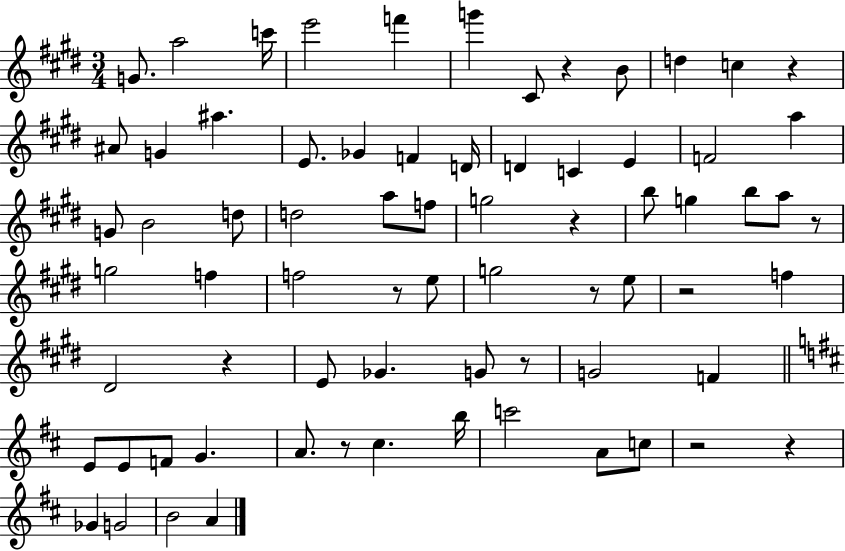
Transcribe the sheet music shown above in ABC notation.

X:1
T:
M:3/4
L:1/8
K:E
=G3/2 a4 =c'/2 | e'4 =f'2 | =g'2 C z2 B | =d2 =c2 z2 |
^A =G2 ^a3 | E3/2 _G2 =F2 =D/2 | =D2 =C2 E2 | =F4 a2 |
=G B4 =d | =d4 a =f | =g4 z2 | b =g2 b a z |
=g4 =f2 | =f4 z e | =g4 z e | z4 =f2 |
D4 z2 | E _G3 =G z | =G4 =F2 ||
K:D
E E =F G3 | A3/2 z c3 b/2 | =c'4 A =c | z4 z2 |
_G2 =G4 | B4 A2 |]